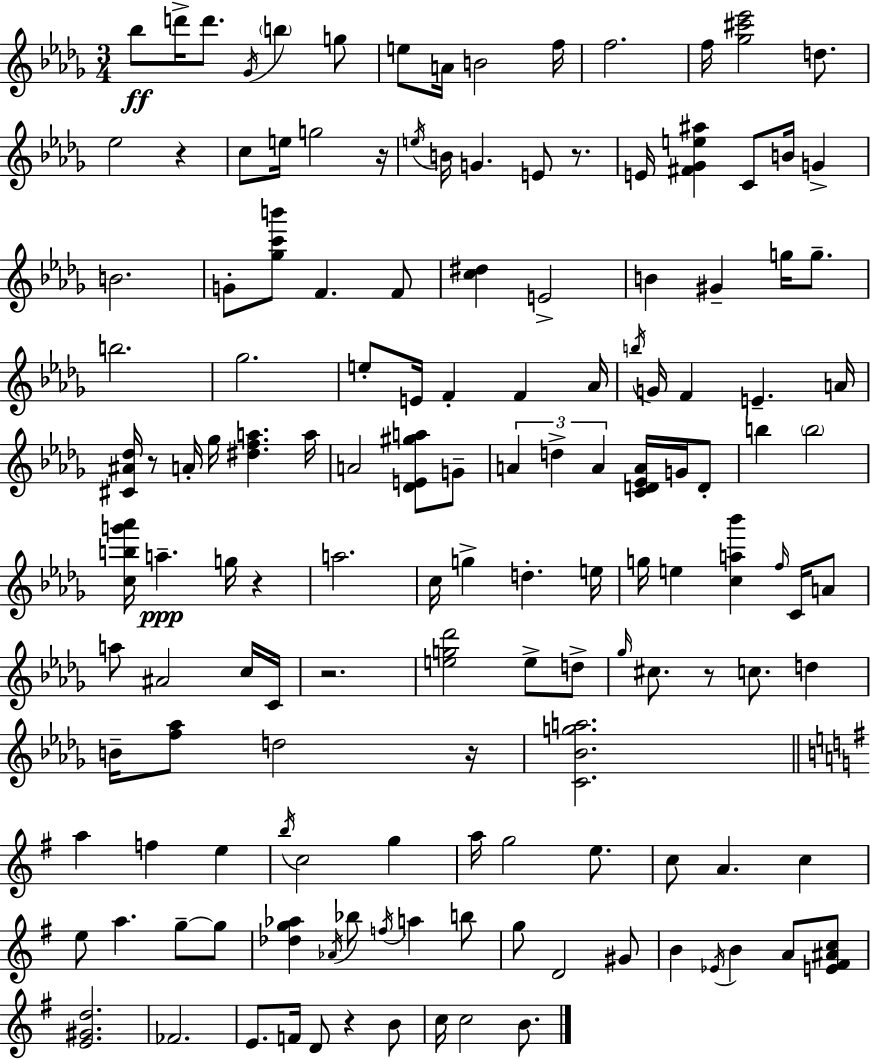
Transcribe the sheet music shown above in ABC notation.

X:1
T:
M:3/4
L:1/8
K:Bbm
!ff!b !accent!=d'/2 =d'3/2 {/G/2} =b2 =g | =e =A/2 =B4 f/2 | f6 | f/2 [g^c'e']4 =d3/2 |
e4 z2 | c =e/2 =g4 z/2 | {/=e/2} =B/2 =G3 =E z3/2 | =E/2 [^FG=e^a]2 C =B/2 !accent!=G2 |
=B6 | .=G [_gc'=b'] F3 F | [c^d]2 !accent!=E4 | =B2 !tenuto!^G2 =g/2 !tenuto!=g3/2 |
=b6 | g6 | .=e =E/2 .F2 F2 A/2 | {/=b/2} =G/2 F2 !tenuto!=E3 =A/2 |
[^C^Ad]/2 z .=A/2 g/2 [^df=a]3 =a/2 | =A4 [D=E^g=a] !tenuto!=G | (3=A2 !accent!=d2 =A2 [C=DE=A]/2 =G/2 .=D | =b2 =b4 |
[c=b=g'a']/2 !ppp!!tenuto!=a3 =g/2 z2 | =a6 | c/2 !accent!=g2 .=d3 =e/2 | =g/2 =e2 [c=ab']2 {f/2} C/2 =A |
=a ^A4 c/2 C/2 | z6 | [=e=gd']4 !accent!=e !accent!=d | {g/2} ^c3/2 z =c3/2 =d2 |
!tenuto!=B/2 [fa] =d4 z/2 | [CB=g=a]6 ||
K:G
a2 =f2 e2 | {/b/2} c4 g2 | a/2 g4 e3/2 | c A3 c2 |
e a3 !tenuto!g- g | [_dg_a]2 {/_A/2} _b {/=f/2} =a2 =b | g D4 ^G | B2 {/_E/2} B2 A [=EF^Ac] |
[E^Gd]6 | _F6 | E3/2 =F/2 D z2 B | c/2 c4 B3/2 |]